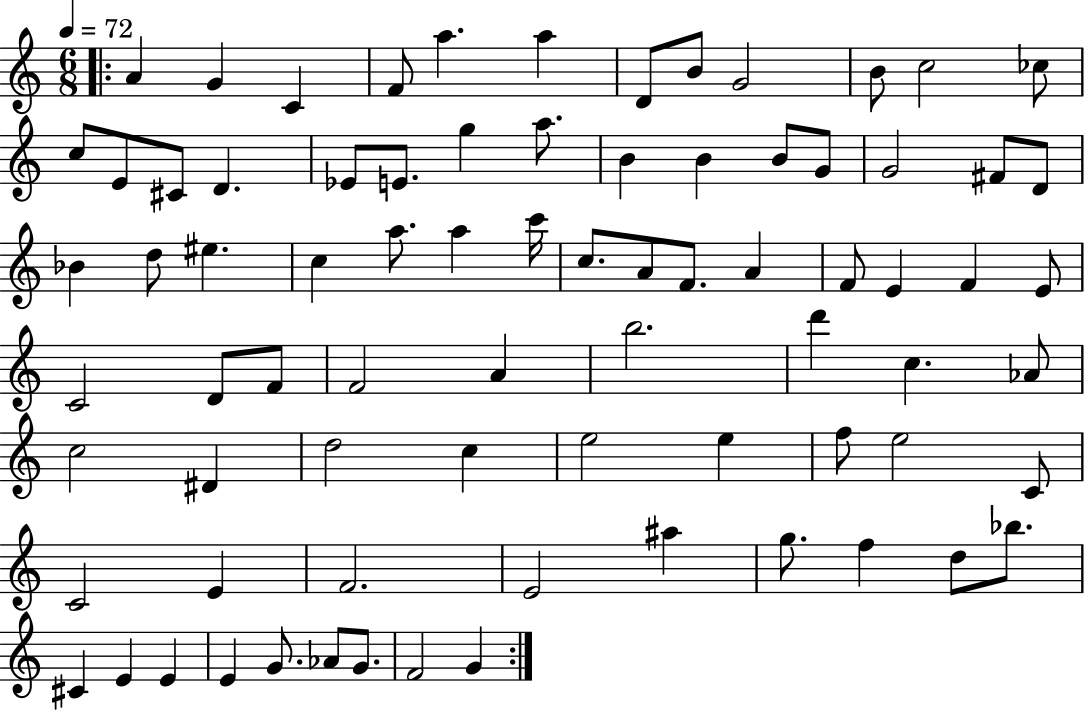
A4/q G4/q C4/q F4/e A5/q. A5/q D4/e B4/e G4/h B4/e C5/h Cb5/e C5/e E4/e C#4/e D4/q. Eb4/e E4/e. G5/q A5/e. B4/q B4/q B4/e G4/e G4/h F#4/e D4/e Bb4/q D5/e E#5/q. C5/q A5/e. A5/q C6/s C5/e. A4/e F4/e. A4/q F4/e E4/q F4/q E4/e C4/h D4/e F4/e F4/h A4/q B5/h. D6/q C5/q. Ab4/e C5/h D#4/q D5/h C5/q E5/h E5/q F5/e E5/h C4/e C4/h E4/q F4/h. E4/h A#5/q G5/e. F5/q D5/e Bb5/e. C#4/q E4/q E4/q E4/q G4/e. Ab4/e G4/e. F4/h G4/q